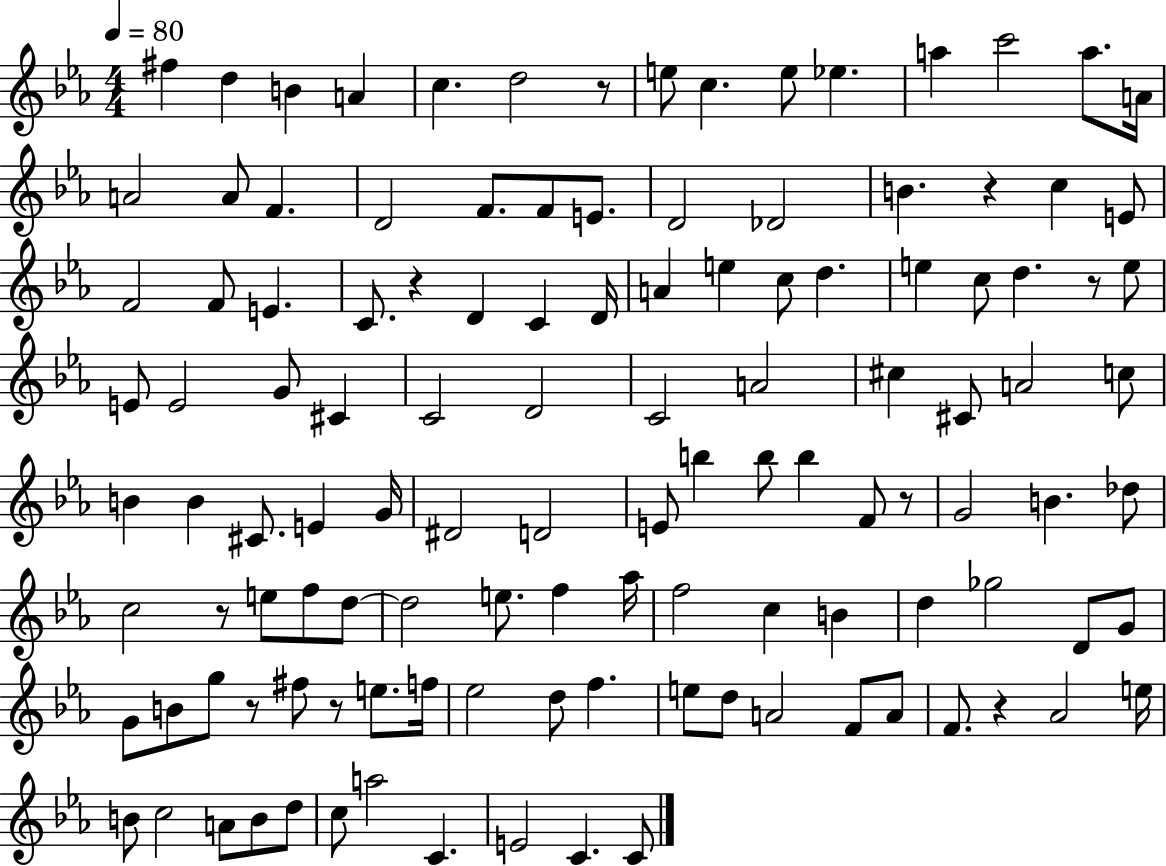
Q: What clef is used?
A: treble